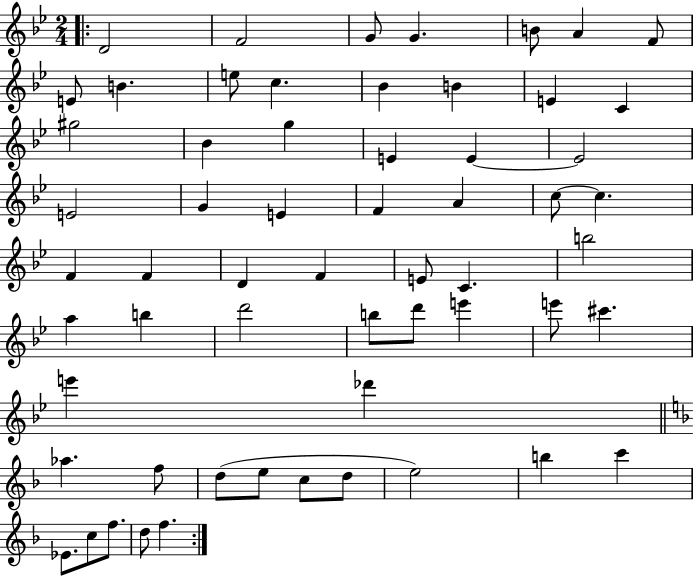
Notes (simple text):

D4/h F4/h G4/e G4/q. B4/e A4/q F4/e E4/e B4/q. E5/e C5/q. Bb4/q B4/q E4/q C4/q G#5/h Bb4/q G5/q E4/q E4/q E4/h E4/h G4/q E4/q F4/q A4/q C5/e C5/q. F4/q F4/q D4/q F4/q E4/e C4/q. B5/h A5/q B5/q D6/h B5/e D6/e E6/q E6/e C#6/q. E6/q Db6/q Ab5/q. F5/e D5/e E5/e C5/e D5/e E5/h B5/q C6/q Eb4/e. C5/e F5/e. D5/e F5/q.